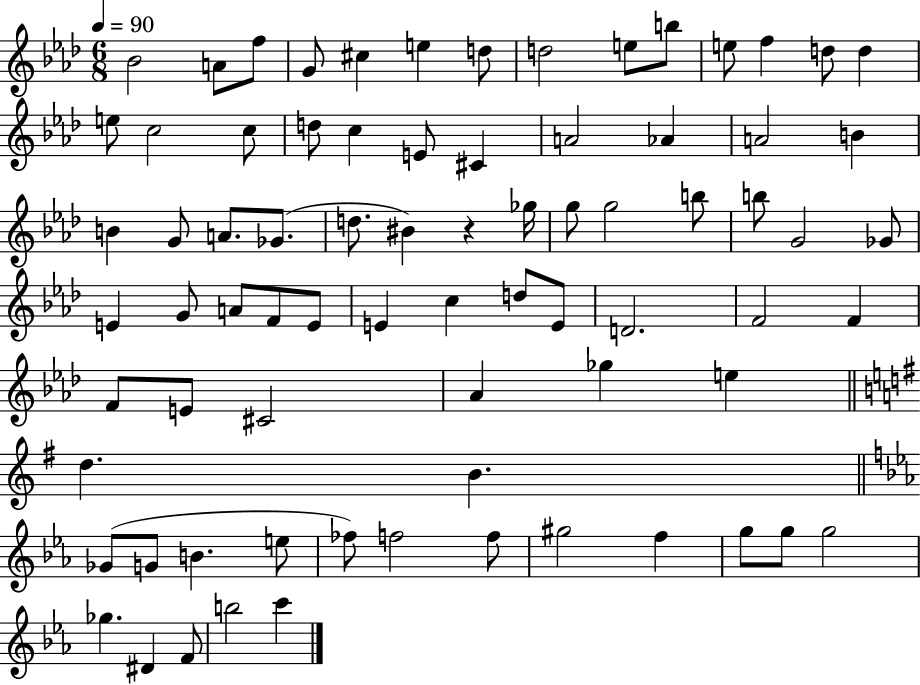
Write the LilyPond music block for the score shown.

{
  \clef treble
  \numericTimeSignature
  \time 6/8
  \key aes \major
  \tempo 4 = 90
  bes'2 a'8 f''8 | g'8 cis''4 e''4 d''8 | d''2 e''8 b''8 | e''8 f''4 d''8 d''4 | \break e''8 c''2 c''8 | d''8 c''4 e'8 cis'4 | a'2 aes'4 | a'2 b'4 | \break b'4 g'8 a'8. ges'8.( | d''8. bis'4) r4 ges''16 | g''8 g''2 b''8 | b''8 g'2 ges'8 | \break e'4 g'8 a'8 f'8 e'8 | e'4 c''4 d''8 e'8 | d'2. | f'2 f'4 | \break f'8 e'8 cis'2 | aes'4 ges''4 e''4 | \bar "||" \break \key g \major d''4. b'4. | \bar "||" \break \key ees \major ges'8( g'8 b'4. e''8 | fes''8) f''2 f''8 | gis''2 f''4 | g''8 g''8 g''2 | \break ges''4. dis'4 f'8 | b''2 c'''4 | \bar "|."
}